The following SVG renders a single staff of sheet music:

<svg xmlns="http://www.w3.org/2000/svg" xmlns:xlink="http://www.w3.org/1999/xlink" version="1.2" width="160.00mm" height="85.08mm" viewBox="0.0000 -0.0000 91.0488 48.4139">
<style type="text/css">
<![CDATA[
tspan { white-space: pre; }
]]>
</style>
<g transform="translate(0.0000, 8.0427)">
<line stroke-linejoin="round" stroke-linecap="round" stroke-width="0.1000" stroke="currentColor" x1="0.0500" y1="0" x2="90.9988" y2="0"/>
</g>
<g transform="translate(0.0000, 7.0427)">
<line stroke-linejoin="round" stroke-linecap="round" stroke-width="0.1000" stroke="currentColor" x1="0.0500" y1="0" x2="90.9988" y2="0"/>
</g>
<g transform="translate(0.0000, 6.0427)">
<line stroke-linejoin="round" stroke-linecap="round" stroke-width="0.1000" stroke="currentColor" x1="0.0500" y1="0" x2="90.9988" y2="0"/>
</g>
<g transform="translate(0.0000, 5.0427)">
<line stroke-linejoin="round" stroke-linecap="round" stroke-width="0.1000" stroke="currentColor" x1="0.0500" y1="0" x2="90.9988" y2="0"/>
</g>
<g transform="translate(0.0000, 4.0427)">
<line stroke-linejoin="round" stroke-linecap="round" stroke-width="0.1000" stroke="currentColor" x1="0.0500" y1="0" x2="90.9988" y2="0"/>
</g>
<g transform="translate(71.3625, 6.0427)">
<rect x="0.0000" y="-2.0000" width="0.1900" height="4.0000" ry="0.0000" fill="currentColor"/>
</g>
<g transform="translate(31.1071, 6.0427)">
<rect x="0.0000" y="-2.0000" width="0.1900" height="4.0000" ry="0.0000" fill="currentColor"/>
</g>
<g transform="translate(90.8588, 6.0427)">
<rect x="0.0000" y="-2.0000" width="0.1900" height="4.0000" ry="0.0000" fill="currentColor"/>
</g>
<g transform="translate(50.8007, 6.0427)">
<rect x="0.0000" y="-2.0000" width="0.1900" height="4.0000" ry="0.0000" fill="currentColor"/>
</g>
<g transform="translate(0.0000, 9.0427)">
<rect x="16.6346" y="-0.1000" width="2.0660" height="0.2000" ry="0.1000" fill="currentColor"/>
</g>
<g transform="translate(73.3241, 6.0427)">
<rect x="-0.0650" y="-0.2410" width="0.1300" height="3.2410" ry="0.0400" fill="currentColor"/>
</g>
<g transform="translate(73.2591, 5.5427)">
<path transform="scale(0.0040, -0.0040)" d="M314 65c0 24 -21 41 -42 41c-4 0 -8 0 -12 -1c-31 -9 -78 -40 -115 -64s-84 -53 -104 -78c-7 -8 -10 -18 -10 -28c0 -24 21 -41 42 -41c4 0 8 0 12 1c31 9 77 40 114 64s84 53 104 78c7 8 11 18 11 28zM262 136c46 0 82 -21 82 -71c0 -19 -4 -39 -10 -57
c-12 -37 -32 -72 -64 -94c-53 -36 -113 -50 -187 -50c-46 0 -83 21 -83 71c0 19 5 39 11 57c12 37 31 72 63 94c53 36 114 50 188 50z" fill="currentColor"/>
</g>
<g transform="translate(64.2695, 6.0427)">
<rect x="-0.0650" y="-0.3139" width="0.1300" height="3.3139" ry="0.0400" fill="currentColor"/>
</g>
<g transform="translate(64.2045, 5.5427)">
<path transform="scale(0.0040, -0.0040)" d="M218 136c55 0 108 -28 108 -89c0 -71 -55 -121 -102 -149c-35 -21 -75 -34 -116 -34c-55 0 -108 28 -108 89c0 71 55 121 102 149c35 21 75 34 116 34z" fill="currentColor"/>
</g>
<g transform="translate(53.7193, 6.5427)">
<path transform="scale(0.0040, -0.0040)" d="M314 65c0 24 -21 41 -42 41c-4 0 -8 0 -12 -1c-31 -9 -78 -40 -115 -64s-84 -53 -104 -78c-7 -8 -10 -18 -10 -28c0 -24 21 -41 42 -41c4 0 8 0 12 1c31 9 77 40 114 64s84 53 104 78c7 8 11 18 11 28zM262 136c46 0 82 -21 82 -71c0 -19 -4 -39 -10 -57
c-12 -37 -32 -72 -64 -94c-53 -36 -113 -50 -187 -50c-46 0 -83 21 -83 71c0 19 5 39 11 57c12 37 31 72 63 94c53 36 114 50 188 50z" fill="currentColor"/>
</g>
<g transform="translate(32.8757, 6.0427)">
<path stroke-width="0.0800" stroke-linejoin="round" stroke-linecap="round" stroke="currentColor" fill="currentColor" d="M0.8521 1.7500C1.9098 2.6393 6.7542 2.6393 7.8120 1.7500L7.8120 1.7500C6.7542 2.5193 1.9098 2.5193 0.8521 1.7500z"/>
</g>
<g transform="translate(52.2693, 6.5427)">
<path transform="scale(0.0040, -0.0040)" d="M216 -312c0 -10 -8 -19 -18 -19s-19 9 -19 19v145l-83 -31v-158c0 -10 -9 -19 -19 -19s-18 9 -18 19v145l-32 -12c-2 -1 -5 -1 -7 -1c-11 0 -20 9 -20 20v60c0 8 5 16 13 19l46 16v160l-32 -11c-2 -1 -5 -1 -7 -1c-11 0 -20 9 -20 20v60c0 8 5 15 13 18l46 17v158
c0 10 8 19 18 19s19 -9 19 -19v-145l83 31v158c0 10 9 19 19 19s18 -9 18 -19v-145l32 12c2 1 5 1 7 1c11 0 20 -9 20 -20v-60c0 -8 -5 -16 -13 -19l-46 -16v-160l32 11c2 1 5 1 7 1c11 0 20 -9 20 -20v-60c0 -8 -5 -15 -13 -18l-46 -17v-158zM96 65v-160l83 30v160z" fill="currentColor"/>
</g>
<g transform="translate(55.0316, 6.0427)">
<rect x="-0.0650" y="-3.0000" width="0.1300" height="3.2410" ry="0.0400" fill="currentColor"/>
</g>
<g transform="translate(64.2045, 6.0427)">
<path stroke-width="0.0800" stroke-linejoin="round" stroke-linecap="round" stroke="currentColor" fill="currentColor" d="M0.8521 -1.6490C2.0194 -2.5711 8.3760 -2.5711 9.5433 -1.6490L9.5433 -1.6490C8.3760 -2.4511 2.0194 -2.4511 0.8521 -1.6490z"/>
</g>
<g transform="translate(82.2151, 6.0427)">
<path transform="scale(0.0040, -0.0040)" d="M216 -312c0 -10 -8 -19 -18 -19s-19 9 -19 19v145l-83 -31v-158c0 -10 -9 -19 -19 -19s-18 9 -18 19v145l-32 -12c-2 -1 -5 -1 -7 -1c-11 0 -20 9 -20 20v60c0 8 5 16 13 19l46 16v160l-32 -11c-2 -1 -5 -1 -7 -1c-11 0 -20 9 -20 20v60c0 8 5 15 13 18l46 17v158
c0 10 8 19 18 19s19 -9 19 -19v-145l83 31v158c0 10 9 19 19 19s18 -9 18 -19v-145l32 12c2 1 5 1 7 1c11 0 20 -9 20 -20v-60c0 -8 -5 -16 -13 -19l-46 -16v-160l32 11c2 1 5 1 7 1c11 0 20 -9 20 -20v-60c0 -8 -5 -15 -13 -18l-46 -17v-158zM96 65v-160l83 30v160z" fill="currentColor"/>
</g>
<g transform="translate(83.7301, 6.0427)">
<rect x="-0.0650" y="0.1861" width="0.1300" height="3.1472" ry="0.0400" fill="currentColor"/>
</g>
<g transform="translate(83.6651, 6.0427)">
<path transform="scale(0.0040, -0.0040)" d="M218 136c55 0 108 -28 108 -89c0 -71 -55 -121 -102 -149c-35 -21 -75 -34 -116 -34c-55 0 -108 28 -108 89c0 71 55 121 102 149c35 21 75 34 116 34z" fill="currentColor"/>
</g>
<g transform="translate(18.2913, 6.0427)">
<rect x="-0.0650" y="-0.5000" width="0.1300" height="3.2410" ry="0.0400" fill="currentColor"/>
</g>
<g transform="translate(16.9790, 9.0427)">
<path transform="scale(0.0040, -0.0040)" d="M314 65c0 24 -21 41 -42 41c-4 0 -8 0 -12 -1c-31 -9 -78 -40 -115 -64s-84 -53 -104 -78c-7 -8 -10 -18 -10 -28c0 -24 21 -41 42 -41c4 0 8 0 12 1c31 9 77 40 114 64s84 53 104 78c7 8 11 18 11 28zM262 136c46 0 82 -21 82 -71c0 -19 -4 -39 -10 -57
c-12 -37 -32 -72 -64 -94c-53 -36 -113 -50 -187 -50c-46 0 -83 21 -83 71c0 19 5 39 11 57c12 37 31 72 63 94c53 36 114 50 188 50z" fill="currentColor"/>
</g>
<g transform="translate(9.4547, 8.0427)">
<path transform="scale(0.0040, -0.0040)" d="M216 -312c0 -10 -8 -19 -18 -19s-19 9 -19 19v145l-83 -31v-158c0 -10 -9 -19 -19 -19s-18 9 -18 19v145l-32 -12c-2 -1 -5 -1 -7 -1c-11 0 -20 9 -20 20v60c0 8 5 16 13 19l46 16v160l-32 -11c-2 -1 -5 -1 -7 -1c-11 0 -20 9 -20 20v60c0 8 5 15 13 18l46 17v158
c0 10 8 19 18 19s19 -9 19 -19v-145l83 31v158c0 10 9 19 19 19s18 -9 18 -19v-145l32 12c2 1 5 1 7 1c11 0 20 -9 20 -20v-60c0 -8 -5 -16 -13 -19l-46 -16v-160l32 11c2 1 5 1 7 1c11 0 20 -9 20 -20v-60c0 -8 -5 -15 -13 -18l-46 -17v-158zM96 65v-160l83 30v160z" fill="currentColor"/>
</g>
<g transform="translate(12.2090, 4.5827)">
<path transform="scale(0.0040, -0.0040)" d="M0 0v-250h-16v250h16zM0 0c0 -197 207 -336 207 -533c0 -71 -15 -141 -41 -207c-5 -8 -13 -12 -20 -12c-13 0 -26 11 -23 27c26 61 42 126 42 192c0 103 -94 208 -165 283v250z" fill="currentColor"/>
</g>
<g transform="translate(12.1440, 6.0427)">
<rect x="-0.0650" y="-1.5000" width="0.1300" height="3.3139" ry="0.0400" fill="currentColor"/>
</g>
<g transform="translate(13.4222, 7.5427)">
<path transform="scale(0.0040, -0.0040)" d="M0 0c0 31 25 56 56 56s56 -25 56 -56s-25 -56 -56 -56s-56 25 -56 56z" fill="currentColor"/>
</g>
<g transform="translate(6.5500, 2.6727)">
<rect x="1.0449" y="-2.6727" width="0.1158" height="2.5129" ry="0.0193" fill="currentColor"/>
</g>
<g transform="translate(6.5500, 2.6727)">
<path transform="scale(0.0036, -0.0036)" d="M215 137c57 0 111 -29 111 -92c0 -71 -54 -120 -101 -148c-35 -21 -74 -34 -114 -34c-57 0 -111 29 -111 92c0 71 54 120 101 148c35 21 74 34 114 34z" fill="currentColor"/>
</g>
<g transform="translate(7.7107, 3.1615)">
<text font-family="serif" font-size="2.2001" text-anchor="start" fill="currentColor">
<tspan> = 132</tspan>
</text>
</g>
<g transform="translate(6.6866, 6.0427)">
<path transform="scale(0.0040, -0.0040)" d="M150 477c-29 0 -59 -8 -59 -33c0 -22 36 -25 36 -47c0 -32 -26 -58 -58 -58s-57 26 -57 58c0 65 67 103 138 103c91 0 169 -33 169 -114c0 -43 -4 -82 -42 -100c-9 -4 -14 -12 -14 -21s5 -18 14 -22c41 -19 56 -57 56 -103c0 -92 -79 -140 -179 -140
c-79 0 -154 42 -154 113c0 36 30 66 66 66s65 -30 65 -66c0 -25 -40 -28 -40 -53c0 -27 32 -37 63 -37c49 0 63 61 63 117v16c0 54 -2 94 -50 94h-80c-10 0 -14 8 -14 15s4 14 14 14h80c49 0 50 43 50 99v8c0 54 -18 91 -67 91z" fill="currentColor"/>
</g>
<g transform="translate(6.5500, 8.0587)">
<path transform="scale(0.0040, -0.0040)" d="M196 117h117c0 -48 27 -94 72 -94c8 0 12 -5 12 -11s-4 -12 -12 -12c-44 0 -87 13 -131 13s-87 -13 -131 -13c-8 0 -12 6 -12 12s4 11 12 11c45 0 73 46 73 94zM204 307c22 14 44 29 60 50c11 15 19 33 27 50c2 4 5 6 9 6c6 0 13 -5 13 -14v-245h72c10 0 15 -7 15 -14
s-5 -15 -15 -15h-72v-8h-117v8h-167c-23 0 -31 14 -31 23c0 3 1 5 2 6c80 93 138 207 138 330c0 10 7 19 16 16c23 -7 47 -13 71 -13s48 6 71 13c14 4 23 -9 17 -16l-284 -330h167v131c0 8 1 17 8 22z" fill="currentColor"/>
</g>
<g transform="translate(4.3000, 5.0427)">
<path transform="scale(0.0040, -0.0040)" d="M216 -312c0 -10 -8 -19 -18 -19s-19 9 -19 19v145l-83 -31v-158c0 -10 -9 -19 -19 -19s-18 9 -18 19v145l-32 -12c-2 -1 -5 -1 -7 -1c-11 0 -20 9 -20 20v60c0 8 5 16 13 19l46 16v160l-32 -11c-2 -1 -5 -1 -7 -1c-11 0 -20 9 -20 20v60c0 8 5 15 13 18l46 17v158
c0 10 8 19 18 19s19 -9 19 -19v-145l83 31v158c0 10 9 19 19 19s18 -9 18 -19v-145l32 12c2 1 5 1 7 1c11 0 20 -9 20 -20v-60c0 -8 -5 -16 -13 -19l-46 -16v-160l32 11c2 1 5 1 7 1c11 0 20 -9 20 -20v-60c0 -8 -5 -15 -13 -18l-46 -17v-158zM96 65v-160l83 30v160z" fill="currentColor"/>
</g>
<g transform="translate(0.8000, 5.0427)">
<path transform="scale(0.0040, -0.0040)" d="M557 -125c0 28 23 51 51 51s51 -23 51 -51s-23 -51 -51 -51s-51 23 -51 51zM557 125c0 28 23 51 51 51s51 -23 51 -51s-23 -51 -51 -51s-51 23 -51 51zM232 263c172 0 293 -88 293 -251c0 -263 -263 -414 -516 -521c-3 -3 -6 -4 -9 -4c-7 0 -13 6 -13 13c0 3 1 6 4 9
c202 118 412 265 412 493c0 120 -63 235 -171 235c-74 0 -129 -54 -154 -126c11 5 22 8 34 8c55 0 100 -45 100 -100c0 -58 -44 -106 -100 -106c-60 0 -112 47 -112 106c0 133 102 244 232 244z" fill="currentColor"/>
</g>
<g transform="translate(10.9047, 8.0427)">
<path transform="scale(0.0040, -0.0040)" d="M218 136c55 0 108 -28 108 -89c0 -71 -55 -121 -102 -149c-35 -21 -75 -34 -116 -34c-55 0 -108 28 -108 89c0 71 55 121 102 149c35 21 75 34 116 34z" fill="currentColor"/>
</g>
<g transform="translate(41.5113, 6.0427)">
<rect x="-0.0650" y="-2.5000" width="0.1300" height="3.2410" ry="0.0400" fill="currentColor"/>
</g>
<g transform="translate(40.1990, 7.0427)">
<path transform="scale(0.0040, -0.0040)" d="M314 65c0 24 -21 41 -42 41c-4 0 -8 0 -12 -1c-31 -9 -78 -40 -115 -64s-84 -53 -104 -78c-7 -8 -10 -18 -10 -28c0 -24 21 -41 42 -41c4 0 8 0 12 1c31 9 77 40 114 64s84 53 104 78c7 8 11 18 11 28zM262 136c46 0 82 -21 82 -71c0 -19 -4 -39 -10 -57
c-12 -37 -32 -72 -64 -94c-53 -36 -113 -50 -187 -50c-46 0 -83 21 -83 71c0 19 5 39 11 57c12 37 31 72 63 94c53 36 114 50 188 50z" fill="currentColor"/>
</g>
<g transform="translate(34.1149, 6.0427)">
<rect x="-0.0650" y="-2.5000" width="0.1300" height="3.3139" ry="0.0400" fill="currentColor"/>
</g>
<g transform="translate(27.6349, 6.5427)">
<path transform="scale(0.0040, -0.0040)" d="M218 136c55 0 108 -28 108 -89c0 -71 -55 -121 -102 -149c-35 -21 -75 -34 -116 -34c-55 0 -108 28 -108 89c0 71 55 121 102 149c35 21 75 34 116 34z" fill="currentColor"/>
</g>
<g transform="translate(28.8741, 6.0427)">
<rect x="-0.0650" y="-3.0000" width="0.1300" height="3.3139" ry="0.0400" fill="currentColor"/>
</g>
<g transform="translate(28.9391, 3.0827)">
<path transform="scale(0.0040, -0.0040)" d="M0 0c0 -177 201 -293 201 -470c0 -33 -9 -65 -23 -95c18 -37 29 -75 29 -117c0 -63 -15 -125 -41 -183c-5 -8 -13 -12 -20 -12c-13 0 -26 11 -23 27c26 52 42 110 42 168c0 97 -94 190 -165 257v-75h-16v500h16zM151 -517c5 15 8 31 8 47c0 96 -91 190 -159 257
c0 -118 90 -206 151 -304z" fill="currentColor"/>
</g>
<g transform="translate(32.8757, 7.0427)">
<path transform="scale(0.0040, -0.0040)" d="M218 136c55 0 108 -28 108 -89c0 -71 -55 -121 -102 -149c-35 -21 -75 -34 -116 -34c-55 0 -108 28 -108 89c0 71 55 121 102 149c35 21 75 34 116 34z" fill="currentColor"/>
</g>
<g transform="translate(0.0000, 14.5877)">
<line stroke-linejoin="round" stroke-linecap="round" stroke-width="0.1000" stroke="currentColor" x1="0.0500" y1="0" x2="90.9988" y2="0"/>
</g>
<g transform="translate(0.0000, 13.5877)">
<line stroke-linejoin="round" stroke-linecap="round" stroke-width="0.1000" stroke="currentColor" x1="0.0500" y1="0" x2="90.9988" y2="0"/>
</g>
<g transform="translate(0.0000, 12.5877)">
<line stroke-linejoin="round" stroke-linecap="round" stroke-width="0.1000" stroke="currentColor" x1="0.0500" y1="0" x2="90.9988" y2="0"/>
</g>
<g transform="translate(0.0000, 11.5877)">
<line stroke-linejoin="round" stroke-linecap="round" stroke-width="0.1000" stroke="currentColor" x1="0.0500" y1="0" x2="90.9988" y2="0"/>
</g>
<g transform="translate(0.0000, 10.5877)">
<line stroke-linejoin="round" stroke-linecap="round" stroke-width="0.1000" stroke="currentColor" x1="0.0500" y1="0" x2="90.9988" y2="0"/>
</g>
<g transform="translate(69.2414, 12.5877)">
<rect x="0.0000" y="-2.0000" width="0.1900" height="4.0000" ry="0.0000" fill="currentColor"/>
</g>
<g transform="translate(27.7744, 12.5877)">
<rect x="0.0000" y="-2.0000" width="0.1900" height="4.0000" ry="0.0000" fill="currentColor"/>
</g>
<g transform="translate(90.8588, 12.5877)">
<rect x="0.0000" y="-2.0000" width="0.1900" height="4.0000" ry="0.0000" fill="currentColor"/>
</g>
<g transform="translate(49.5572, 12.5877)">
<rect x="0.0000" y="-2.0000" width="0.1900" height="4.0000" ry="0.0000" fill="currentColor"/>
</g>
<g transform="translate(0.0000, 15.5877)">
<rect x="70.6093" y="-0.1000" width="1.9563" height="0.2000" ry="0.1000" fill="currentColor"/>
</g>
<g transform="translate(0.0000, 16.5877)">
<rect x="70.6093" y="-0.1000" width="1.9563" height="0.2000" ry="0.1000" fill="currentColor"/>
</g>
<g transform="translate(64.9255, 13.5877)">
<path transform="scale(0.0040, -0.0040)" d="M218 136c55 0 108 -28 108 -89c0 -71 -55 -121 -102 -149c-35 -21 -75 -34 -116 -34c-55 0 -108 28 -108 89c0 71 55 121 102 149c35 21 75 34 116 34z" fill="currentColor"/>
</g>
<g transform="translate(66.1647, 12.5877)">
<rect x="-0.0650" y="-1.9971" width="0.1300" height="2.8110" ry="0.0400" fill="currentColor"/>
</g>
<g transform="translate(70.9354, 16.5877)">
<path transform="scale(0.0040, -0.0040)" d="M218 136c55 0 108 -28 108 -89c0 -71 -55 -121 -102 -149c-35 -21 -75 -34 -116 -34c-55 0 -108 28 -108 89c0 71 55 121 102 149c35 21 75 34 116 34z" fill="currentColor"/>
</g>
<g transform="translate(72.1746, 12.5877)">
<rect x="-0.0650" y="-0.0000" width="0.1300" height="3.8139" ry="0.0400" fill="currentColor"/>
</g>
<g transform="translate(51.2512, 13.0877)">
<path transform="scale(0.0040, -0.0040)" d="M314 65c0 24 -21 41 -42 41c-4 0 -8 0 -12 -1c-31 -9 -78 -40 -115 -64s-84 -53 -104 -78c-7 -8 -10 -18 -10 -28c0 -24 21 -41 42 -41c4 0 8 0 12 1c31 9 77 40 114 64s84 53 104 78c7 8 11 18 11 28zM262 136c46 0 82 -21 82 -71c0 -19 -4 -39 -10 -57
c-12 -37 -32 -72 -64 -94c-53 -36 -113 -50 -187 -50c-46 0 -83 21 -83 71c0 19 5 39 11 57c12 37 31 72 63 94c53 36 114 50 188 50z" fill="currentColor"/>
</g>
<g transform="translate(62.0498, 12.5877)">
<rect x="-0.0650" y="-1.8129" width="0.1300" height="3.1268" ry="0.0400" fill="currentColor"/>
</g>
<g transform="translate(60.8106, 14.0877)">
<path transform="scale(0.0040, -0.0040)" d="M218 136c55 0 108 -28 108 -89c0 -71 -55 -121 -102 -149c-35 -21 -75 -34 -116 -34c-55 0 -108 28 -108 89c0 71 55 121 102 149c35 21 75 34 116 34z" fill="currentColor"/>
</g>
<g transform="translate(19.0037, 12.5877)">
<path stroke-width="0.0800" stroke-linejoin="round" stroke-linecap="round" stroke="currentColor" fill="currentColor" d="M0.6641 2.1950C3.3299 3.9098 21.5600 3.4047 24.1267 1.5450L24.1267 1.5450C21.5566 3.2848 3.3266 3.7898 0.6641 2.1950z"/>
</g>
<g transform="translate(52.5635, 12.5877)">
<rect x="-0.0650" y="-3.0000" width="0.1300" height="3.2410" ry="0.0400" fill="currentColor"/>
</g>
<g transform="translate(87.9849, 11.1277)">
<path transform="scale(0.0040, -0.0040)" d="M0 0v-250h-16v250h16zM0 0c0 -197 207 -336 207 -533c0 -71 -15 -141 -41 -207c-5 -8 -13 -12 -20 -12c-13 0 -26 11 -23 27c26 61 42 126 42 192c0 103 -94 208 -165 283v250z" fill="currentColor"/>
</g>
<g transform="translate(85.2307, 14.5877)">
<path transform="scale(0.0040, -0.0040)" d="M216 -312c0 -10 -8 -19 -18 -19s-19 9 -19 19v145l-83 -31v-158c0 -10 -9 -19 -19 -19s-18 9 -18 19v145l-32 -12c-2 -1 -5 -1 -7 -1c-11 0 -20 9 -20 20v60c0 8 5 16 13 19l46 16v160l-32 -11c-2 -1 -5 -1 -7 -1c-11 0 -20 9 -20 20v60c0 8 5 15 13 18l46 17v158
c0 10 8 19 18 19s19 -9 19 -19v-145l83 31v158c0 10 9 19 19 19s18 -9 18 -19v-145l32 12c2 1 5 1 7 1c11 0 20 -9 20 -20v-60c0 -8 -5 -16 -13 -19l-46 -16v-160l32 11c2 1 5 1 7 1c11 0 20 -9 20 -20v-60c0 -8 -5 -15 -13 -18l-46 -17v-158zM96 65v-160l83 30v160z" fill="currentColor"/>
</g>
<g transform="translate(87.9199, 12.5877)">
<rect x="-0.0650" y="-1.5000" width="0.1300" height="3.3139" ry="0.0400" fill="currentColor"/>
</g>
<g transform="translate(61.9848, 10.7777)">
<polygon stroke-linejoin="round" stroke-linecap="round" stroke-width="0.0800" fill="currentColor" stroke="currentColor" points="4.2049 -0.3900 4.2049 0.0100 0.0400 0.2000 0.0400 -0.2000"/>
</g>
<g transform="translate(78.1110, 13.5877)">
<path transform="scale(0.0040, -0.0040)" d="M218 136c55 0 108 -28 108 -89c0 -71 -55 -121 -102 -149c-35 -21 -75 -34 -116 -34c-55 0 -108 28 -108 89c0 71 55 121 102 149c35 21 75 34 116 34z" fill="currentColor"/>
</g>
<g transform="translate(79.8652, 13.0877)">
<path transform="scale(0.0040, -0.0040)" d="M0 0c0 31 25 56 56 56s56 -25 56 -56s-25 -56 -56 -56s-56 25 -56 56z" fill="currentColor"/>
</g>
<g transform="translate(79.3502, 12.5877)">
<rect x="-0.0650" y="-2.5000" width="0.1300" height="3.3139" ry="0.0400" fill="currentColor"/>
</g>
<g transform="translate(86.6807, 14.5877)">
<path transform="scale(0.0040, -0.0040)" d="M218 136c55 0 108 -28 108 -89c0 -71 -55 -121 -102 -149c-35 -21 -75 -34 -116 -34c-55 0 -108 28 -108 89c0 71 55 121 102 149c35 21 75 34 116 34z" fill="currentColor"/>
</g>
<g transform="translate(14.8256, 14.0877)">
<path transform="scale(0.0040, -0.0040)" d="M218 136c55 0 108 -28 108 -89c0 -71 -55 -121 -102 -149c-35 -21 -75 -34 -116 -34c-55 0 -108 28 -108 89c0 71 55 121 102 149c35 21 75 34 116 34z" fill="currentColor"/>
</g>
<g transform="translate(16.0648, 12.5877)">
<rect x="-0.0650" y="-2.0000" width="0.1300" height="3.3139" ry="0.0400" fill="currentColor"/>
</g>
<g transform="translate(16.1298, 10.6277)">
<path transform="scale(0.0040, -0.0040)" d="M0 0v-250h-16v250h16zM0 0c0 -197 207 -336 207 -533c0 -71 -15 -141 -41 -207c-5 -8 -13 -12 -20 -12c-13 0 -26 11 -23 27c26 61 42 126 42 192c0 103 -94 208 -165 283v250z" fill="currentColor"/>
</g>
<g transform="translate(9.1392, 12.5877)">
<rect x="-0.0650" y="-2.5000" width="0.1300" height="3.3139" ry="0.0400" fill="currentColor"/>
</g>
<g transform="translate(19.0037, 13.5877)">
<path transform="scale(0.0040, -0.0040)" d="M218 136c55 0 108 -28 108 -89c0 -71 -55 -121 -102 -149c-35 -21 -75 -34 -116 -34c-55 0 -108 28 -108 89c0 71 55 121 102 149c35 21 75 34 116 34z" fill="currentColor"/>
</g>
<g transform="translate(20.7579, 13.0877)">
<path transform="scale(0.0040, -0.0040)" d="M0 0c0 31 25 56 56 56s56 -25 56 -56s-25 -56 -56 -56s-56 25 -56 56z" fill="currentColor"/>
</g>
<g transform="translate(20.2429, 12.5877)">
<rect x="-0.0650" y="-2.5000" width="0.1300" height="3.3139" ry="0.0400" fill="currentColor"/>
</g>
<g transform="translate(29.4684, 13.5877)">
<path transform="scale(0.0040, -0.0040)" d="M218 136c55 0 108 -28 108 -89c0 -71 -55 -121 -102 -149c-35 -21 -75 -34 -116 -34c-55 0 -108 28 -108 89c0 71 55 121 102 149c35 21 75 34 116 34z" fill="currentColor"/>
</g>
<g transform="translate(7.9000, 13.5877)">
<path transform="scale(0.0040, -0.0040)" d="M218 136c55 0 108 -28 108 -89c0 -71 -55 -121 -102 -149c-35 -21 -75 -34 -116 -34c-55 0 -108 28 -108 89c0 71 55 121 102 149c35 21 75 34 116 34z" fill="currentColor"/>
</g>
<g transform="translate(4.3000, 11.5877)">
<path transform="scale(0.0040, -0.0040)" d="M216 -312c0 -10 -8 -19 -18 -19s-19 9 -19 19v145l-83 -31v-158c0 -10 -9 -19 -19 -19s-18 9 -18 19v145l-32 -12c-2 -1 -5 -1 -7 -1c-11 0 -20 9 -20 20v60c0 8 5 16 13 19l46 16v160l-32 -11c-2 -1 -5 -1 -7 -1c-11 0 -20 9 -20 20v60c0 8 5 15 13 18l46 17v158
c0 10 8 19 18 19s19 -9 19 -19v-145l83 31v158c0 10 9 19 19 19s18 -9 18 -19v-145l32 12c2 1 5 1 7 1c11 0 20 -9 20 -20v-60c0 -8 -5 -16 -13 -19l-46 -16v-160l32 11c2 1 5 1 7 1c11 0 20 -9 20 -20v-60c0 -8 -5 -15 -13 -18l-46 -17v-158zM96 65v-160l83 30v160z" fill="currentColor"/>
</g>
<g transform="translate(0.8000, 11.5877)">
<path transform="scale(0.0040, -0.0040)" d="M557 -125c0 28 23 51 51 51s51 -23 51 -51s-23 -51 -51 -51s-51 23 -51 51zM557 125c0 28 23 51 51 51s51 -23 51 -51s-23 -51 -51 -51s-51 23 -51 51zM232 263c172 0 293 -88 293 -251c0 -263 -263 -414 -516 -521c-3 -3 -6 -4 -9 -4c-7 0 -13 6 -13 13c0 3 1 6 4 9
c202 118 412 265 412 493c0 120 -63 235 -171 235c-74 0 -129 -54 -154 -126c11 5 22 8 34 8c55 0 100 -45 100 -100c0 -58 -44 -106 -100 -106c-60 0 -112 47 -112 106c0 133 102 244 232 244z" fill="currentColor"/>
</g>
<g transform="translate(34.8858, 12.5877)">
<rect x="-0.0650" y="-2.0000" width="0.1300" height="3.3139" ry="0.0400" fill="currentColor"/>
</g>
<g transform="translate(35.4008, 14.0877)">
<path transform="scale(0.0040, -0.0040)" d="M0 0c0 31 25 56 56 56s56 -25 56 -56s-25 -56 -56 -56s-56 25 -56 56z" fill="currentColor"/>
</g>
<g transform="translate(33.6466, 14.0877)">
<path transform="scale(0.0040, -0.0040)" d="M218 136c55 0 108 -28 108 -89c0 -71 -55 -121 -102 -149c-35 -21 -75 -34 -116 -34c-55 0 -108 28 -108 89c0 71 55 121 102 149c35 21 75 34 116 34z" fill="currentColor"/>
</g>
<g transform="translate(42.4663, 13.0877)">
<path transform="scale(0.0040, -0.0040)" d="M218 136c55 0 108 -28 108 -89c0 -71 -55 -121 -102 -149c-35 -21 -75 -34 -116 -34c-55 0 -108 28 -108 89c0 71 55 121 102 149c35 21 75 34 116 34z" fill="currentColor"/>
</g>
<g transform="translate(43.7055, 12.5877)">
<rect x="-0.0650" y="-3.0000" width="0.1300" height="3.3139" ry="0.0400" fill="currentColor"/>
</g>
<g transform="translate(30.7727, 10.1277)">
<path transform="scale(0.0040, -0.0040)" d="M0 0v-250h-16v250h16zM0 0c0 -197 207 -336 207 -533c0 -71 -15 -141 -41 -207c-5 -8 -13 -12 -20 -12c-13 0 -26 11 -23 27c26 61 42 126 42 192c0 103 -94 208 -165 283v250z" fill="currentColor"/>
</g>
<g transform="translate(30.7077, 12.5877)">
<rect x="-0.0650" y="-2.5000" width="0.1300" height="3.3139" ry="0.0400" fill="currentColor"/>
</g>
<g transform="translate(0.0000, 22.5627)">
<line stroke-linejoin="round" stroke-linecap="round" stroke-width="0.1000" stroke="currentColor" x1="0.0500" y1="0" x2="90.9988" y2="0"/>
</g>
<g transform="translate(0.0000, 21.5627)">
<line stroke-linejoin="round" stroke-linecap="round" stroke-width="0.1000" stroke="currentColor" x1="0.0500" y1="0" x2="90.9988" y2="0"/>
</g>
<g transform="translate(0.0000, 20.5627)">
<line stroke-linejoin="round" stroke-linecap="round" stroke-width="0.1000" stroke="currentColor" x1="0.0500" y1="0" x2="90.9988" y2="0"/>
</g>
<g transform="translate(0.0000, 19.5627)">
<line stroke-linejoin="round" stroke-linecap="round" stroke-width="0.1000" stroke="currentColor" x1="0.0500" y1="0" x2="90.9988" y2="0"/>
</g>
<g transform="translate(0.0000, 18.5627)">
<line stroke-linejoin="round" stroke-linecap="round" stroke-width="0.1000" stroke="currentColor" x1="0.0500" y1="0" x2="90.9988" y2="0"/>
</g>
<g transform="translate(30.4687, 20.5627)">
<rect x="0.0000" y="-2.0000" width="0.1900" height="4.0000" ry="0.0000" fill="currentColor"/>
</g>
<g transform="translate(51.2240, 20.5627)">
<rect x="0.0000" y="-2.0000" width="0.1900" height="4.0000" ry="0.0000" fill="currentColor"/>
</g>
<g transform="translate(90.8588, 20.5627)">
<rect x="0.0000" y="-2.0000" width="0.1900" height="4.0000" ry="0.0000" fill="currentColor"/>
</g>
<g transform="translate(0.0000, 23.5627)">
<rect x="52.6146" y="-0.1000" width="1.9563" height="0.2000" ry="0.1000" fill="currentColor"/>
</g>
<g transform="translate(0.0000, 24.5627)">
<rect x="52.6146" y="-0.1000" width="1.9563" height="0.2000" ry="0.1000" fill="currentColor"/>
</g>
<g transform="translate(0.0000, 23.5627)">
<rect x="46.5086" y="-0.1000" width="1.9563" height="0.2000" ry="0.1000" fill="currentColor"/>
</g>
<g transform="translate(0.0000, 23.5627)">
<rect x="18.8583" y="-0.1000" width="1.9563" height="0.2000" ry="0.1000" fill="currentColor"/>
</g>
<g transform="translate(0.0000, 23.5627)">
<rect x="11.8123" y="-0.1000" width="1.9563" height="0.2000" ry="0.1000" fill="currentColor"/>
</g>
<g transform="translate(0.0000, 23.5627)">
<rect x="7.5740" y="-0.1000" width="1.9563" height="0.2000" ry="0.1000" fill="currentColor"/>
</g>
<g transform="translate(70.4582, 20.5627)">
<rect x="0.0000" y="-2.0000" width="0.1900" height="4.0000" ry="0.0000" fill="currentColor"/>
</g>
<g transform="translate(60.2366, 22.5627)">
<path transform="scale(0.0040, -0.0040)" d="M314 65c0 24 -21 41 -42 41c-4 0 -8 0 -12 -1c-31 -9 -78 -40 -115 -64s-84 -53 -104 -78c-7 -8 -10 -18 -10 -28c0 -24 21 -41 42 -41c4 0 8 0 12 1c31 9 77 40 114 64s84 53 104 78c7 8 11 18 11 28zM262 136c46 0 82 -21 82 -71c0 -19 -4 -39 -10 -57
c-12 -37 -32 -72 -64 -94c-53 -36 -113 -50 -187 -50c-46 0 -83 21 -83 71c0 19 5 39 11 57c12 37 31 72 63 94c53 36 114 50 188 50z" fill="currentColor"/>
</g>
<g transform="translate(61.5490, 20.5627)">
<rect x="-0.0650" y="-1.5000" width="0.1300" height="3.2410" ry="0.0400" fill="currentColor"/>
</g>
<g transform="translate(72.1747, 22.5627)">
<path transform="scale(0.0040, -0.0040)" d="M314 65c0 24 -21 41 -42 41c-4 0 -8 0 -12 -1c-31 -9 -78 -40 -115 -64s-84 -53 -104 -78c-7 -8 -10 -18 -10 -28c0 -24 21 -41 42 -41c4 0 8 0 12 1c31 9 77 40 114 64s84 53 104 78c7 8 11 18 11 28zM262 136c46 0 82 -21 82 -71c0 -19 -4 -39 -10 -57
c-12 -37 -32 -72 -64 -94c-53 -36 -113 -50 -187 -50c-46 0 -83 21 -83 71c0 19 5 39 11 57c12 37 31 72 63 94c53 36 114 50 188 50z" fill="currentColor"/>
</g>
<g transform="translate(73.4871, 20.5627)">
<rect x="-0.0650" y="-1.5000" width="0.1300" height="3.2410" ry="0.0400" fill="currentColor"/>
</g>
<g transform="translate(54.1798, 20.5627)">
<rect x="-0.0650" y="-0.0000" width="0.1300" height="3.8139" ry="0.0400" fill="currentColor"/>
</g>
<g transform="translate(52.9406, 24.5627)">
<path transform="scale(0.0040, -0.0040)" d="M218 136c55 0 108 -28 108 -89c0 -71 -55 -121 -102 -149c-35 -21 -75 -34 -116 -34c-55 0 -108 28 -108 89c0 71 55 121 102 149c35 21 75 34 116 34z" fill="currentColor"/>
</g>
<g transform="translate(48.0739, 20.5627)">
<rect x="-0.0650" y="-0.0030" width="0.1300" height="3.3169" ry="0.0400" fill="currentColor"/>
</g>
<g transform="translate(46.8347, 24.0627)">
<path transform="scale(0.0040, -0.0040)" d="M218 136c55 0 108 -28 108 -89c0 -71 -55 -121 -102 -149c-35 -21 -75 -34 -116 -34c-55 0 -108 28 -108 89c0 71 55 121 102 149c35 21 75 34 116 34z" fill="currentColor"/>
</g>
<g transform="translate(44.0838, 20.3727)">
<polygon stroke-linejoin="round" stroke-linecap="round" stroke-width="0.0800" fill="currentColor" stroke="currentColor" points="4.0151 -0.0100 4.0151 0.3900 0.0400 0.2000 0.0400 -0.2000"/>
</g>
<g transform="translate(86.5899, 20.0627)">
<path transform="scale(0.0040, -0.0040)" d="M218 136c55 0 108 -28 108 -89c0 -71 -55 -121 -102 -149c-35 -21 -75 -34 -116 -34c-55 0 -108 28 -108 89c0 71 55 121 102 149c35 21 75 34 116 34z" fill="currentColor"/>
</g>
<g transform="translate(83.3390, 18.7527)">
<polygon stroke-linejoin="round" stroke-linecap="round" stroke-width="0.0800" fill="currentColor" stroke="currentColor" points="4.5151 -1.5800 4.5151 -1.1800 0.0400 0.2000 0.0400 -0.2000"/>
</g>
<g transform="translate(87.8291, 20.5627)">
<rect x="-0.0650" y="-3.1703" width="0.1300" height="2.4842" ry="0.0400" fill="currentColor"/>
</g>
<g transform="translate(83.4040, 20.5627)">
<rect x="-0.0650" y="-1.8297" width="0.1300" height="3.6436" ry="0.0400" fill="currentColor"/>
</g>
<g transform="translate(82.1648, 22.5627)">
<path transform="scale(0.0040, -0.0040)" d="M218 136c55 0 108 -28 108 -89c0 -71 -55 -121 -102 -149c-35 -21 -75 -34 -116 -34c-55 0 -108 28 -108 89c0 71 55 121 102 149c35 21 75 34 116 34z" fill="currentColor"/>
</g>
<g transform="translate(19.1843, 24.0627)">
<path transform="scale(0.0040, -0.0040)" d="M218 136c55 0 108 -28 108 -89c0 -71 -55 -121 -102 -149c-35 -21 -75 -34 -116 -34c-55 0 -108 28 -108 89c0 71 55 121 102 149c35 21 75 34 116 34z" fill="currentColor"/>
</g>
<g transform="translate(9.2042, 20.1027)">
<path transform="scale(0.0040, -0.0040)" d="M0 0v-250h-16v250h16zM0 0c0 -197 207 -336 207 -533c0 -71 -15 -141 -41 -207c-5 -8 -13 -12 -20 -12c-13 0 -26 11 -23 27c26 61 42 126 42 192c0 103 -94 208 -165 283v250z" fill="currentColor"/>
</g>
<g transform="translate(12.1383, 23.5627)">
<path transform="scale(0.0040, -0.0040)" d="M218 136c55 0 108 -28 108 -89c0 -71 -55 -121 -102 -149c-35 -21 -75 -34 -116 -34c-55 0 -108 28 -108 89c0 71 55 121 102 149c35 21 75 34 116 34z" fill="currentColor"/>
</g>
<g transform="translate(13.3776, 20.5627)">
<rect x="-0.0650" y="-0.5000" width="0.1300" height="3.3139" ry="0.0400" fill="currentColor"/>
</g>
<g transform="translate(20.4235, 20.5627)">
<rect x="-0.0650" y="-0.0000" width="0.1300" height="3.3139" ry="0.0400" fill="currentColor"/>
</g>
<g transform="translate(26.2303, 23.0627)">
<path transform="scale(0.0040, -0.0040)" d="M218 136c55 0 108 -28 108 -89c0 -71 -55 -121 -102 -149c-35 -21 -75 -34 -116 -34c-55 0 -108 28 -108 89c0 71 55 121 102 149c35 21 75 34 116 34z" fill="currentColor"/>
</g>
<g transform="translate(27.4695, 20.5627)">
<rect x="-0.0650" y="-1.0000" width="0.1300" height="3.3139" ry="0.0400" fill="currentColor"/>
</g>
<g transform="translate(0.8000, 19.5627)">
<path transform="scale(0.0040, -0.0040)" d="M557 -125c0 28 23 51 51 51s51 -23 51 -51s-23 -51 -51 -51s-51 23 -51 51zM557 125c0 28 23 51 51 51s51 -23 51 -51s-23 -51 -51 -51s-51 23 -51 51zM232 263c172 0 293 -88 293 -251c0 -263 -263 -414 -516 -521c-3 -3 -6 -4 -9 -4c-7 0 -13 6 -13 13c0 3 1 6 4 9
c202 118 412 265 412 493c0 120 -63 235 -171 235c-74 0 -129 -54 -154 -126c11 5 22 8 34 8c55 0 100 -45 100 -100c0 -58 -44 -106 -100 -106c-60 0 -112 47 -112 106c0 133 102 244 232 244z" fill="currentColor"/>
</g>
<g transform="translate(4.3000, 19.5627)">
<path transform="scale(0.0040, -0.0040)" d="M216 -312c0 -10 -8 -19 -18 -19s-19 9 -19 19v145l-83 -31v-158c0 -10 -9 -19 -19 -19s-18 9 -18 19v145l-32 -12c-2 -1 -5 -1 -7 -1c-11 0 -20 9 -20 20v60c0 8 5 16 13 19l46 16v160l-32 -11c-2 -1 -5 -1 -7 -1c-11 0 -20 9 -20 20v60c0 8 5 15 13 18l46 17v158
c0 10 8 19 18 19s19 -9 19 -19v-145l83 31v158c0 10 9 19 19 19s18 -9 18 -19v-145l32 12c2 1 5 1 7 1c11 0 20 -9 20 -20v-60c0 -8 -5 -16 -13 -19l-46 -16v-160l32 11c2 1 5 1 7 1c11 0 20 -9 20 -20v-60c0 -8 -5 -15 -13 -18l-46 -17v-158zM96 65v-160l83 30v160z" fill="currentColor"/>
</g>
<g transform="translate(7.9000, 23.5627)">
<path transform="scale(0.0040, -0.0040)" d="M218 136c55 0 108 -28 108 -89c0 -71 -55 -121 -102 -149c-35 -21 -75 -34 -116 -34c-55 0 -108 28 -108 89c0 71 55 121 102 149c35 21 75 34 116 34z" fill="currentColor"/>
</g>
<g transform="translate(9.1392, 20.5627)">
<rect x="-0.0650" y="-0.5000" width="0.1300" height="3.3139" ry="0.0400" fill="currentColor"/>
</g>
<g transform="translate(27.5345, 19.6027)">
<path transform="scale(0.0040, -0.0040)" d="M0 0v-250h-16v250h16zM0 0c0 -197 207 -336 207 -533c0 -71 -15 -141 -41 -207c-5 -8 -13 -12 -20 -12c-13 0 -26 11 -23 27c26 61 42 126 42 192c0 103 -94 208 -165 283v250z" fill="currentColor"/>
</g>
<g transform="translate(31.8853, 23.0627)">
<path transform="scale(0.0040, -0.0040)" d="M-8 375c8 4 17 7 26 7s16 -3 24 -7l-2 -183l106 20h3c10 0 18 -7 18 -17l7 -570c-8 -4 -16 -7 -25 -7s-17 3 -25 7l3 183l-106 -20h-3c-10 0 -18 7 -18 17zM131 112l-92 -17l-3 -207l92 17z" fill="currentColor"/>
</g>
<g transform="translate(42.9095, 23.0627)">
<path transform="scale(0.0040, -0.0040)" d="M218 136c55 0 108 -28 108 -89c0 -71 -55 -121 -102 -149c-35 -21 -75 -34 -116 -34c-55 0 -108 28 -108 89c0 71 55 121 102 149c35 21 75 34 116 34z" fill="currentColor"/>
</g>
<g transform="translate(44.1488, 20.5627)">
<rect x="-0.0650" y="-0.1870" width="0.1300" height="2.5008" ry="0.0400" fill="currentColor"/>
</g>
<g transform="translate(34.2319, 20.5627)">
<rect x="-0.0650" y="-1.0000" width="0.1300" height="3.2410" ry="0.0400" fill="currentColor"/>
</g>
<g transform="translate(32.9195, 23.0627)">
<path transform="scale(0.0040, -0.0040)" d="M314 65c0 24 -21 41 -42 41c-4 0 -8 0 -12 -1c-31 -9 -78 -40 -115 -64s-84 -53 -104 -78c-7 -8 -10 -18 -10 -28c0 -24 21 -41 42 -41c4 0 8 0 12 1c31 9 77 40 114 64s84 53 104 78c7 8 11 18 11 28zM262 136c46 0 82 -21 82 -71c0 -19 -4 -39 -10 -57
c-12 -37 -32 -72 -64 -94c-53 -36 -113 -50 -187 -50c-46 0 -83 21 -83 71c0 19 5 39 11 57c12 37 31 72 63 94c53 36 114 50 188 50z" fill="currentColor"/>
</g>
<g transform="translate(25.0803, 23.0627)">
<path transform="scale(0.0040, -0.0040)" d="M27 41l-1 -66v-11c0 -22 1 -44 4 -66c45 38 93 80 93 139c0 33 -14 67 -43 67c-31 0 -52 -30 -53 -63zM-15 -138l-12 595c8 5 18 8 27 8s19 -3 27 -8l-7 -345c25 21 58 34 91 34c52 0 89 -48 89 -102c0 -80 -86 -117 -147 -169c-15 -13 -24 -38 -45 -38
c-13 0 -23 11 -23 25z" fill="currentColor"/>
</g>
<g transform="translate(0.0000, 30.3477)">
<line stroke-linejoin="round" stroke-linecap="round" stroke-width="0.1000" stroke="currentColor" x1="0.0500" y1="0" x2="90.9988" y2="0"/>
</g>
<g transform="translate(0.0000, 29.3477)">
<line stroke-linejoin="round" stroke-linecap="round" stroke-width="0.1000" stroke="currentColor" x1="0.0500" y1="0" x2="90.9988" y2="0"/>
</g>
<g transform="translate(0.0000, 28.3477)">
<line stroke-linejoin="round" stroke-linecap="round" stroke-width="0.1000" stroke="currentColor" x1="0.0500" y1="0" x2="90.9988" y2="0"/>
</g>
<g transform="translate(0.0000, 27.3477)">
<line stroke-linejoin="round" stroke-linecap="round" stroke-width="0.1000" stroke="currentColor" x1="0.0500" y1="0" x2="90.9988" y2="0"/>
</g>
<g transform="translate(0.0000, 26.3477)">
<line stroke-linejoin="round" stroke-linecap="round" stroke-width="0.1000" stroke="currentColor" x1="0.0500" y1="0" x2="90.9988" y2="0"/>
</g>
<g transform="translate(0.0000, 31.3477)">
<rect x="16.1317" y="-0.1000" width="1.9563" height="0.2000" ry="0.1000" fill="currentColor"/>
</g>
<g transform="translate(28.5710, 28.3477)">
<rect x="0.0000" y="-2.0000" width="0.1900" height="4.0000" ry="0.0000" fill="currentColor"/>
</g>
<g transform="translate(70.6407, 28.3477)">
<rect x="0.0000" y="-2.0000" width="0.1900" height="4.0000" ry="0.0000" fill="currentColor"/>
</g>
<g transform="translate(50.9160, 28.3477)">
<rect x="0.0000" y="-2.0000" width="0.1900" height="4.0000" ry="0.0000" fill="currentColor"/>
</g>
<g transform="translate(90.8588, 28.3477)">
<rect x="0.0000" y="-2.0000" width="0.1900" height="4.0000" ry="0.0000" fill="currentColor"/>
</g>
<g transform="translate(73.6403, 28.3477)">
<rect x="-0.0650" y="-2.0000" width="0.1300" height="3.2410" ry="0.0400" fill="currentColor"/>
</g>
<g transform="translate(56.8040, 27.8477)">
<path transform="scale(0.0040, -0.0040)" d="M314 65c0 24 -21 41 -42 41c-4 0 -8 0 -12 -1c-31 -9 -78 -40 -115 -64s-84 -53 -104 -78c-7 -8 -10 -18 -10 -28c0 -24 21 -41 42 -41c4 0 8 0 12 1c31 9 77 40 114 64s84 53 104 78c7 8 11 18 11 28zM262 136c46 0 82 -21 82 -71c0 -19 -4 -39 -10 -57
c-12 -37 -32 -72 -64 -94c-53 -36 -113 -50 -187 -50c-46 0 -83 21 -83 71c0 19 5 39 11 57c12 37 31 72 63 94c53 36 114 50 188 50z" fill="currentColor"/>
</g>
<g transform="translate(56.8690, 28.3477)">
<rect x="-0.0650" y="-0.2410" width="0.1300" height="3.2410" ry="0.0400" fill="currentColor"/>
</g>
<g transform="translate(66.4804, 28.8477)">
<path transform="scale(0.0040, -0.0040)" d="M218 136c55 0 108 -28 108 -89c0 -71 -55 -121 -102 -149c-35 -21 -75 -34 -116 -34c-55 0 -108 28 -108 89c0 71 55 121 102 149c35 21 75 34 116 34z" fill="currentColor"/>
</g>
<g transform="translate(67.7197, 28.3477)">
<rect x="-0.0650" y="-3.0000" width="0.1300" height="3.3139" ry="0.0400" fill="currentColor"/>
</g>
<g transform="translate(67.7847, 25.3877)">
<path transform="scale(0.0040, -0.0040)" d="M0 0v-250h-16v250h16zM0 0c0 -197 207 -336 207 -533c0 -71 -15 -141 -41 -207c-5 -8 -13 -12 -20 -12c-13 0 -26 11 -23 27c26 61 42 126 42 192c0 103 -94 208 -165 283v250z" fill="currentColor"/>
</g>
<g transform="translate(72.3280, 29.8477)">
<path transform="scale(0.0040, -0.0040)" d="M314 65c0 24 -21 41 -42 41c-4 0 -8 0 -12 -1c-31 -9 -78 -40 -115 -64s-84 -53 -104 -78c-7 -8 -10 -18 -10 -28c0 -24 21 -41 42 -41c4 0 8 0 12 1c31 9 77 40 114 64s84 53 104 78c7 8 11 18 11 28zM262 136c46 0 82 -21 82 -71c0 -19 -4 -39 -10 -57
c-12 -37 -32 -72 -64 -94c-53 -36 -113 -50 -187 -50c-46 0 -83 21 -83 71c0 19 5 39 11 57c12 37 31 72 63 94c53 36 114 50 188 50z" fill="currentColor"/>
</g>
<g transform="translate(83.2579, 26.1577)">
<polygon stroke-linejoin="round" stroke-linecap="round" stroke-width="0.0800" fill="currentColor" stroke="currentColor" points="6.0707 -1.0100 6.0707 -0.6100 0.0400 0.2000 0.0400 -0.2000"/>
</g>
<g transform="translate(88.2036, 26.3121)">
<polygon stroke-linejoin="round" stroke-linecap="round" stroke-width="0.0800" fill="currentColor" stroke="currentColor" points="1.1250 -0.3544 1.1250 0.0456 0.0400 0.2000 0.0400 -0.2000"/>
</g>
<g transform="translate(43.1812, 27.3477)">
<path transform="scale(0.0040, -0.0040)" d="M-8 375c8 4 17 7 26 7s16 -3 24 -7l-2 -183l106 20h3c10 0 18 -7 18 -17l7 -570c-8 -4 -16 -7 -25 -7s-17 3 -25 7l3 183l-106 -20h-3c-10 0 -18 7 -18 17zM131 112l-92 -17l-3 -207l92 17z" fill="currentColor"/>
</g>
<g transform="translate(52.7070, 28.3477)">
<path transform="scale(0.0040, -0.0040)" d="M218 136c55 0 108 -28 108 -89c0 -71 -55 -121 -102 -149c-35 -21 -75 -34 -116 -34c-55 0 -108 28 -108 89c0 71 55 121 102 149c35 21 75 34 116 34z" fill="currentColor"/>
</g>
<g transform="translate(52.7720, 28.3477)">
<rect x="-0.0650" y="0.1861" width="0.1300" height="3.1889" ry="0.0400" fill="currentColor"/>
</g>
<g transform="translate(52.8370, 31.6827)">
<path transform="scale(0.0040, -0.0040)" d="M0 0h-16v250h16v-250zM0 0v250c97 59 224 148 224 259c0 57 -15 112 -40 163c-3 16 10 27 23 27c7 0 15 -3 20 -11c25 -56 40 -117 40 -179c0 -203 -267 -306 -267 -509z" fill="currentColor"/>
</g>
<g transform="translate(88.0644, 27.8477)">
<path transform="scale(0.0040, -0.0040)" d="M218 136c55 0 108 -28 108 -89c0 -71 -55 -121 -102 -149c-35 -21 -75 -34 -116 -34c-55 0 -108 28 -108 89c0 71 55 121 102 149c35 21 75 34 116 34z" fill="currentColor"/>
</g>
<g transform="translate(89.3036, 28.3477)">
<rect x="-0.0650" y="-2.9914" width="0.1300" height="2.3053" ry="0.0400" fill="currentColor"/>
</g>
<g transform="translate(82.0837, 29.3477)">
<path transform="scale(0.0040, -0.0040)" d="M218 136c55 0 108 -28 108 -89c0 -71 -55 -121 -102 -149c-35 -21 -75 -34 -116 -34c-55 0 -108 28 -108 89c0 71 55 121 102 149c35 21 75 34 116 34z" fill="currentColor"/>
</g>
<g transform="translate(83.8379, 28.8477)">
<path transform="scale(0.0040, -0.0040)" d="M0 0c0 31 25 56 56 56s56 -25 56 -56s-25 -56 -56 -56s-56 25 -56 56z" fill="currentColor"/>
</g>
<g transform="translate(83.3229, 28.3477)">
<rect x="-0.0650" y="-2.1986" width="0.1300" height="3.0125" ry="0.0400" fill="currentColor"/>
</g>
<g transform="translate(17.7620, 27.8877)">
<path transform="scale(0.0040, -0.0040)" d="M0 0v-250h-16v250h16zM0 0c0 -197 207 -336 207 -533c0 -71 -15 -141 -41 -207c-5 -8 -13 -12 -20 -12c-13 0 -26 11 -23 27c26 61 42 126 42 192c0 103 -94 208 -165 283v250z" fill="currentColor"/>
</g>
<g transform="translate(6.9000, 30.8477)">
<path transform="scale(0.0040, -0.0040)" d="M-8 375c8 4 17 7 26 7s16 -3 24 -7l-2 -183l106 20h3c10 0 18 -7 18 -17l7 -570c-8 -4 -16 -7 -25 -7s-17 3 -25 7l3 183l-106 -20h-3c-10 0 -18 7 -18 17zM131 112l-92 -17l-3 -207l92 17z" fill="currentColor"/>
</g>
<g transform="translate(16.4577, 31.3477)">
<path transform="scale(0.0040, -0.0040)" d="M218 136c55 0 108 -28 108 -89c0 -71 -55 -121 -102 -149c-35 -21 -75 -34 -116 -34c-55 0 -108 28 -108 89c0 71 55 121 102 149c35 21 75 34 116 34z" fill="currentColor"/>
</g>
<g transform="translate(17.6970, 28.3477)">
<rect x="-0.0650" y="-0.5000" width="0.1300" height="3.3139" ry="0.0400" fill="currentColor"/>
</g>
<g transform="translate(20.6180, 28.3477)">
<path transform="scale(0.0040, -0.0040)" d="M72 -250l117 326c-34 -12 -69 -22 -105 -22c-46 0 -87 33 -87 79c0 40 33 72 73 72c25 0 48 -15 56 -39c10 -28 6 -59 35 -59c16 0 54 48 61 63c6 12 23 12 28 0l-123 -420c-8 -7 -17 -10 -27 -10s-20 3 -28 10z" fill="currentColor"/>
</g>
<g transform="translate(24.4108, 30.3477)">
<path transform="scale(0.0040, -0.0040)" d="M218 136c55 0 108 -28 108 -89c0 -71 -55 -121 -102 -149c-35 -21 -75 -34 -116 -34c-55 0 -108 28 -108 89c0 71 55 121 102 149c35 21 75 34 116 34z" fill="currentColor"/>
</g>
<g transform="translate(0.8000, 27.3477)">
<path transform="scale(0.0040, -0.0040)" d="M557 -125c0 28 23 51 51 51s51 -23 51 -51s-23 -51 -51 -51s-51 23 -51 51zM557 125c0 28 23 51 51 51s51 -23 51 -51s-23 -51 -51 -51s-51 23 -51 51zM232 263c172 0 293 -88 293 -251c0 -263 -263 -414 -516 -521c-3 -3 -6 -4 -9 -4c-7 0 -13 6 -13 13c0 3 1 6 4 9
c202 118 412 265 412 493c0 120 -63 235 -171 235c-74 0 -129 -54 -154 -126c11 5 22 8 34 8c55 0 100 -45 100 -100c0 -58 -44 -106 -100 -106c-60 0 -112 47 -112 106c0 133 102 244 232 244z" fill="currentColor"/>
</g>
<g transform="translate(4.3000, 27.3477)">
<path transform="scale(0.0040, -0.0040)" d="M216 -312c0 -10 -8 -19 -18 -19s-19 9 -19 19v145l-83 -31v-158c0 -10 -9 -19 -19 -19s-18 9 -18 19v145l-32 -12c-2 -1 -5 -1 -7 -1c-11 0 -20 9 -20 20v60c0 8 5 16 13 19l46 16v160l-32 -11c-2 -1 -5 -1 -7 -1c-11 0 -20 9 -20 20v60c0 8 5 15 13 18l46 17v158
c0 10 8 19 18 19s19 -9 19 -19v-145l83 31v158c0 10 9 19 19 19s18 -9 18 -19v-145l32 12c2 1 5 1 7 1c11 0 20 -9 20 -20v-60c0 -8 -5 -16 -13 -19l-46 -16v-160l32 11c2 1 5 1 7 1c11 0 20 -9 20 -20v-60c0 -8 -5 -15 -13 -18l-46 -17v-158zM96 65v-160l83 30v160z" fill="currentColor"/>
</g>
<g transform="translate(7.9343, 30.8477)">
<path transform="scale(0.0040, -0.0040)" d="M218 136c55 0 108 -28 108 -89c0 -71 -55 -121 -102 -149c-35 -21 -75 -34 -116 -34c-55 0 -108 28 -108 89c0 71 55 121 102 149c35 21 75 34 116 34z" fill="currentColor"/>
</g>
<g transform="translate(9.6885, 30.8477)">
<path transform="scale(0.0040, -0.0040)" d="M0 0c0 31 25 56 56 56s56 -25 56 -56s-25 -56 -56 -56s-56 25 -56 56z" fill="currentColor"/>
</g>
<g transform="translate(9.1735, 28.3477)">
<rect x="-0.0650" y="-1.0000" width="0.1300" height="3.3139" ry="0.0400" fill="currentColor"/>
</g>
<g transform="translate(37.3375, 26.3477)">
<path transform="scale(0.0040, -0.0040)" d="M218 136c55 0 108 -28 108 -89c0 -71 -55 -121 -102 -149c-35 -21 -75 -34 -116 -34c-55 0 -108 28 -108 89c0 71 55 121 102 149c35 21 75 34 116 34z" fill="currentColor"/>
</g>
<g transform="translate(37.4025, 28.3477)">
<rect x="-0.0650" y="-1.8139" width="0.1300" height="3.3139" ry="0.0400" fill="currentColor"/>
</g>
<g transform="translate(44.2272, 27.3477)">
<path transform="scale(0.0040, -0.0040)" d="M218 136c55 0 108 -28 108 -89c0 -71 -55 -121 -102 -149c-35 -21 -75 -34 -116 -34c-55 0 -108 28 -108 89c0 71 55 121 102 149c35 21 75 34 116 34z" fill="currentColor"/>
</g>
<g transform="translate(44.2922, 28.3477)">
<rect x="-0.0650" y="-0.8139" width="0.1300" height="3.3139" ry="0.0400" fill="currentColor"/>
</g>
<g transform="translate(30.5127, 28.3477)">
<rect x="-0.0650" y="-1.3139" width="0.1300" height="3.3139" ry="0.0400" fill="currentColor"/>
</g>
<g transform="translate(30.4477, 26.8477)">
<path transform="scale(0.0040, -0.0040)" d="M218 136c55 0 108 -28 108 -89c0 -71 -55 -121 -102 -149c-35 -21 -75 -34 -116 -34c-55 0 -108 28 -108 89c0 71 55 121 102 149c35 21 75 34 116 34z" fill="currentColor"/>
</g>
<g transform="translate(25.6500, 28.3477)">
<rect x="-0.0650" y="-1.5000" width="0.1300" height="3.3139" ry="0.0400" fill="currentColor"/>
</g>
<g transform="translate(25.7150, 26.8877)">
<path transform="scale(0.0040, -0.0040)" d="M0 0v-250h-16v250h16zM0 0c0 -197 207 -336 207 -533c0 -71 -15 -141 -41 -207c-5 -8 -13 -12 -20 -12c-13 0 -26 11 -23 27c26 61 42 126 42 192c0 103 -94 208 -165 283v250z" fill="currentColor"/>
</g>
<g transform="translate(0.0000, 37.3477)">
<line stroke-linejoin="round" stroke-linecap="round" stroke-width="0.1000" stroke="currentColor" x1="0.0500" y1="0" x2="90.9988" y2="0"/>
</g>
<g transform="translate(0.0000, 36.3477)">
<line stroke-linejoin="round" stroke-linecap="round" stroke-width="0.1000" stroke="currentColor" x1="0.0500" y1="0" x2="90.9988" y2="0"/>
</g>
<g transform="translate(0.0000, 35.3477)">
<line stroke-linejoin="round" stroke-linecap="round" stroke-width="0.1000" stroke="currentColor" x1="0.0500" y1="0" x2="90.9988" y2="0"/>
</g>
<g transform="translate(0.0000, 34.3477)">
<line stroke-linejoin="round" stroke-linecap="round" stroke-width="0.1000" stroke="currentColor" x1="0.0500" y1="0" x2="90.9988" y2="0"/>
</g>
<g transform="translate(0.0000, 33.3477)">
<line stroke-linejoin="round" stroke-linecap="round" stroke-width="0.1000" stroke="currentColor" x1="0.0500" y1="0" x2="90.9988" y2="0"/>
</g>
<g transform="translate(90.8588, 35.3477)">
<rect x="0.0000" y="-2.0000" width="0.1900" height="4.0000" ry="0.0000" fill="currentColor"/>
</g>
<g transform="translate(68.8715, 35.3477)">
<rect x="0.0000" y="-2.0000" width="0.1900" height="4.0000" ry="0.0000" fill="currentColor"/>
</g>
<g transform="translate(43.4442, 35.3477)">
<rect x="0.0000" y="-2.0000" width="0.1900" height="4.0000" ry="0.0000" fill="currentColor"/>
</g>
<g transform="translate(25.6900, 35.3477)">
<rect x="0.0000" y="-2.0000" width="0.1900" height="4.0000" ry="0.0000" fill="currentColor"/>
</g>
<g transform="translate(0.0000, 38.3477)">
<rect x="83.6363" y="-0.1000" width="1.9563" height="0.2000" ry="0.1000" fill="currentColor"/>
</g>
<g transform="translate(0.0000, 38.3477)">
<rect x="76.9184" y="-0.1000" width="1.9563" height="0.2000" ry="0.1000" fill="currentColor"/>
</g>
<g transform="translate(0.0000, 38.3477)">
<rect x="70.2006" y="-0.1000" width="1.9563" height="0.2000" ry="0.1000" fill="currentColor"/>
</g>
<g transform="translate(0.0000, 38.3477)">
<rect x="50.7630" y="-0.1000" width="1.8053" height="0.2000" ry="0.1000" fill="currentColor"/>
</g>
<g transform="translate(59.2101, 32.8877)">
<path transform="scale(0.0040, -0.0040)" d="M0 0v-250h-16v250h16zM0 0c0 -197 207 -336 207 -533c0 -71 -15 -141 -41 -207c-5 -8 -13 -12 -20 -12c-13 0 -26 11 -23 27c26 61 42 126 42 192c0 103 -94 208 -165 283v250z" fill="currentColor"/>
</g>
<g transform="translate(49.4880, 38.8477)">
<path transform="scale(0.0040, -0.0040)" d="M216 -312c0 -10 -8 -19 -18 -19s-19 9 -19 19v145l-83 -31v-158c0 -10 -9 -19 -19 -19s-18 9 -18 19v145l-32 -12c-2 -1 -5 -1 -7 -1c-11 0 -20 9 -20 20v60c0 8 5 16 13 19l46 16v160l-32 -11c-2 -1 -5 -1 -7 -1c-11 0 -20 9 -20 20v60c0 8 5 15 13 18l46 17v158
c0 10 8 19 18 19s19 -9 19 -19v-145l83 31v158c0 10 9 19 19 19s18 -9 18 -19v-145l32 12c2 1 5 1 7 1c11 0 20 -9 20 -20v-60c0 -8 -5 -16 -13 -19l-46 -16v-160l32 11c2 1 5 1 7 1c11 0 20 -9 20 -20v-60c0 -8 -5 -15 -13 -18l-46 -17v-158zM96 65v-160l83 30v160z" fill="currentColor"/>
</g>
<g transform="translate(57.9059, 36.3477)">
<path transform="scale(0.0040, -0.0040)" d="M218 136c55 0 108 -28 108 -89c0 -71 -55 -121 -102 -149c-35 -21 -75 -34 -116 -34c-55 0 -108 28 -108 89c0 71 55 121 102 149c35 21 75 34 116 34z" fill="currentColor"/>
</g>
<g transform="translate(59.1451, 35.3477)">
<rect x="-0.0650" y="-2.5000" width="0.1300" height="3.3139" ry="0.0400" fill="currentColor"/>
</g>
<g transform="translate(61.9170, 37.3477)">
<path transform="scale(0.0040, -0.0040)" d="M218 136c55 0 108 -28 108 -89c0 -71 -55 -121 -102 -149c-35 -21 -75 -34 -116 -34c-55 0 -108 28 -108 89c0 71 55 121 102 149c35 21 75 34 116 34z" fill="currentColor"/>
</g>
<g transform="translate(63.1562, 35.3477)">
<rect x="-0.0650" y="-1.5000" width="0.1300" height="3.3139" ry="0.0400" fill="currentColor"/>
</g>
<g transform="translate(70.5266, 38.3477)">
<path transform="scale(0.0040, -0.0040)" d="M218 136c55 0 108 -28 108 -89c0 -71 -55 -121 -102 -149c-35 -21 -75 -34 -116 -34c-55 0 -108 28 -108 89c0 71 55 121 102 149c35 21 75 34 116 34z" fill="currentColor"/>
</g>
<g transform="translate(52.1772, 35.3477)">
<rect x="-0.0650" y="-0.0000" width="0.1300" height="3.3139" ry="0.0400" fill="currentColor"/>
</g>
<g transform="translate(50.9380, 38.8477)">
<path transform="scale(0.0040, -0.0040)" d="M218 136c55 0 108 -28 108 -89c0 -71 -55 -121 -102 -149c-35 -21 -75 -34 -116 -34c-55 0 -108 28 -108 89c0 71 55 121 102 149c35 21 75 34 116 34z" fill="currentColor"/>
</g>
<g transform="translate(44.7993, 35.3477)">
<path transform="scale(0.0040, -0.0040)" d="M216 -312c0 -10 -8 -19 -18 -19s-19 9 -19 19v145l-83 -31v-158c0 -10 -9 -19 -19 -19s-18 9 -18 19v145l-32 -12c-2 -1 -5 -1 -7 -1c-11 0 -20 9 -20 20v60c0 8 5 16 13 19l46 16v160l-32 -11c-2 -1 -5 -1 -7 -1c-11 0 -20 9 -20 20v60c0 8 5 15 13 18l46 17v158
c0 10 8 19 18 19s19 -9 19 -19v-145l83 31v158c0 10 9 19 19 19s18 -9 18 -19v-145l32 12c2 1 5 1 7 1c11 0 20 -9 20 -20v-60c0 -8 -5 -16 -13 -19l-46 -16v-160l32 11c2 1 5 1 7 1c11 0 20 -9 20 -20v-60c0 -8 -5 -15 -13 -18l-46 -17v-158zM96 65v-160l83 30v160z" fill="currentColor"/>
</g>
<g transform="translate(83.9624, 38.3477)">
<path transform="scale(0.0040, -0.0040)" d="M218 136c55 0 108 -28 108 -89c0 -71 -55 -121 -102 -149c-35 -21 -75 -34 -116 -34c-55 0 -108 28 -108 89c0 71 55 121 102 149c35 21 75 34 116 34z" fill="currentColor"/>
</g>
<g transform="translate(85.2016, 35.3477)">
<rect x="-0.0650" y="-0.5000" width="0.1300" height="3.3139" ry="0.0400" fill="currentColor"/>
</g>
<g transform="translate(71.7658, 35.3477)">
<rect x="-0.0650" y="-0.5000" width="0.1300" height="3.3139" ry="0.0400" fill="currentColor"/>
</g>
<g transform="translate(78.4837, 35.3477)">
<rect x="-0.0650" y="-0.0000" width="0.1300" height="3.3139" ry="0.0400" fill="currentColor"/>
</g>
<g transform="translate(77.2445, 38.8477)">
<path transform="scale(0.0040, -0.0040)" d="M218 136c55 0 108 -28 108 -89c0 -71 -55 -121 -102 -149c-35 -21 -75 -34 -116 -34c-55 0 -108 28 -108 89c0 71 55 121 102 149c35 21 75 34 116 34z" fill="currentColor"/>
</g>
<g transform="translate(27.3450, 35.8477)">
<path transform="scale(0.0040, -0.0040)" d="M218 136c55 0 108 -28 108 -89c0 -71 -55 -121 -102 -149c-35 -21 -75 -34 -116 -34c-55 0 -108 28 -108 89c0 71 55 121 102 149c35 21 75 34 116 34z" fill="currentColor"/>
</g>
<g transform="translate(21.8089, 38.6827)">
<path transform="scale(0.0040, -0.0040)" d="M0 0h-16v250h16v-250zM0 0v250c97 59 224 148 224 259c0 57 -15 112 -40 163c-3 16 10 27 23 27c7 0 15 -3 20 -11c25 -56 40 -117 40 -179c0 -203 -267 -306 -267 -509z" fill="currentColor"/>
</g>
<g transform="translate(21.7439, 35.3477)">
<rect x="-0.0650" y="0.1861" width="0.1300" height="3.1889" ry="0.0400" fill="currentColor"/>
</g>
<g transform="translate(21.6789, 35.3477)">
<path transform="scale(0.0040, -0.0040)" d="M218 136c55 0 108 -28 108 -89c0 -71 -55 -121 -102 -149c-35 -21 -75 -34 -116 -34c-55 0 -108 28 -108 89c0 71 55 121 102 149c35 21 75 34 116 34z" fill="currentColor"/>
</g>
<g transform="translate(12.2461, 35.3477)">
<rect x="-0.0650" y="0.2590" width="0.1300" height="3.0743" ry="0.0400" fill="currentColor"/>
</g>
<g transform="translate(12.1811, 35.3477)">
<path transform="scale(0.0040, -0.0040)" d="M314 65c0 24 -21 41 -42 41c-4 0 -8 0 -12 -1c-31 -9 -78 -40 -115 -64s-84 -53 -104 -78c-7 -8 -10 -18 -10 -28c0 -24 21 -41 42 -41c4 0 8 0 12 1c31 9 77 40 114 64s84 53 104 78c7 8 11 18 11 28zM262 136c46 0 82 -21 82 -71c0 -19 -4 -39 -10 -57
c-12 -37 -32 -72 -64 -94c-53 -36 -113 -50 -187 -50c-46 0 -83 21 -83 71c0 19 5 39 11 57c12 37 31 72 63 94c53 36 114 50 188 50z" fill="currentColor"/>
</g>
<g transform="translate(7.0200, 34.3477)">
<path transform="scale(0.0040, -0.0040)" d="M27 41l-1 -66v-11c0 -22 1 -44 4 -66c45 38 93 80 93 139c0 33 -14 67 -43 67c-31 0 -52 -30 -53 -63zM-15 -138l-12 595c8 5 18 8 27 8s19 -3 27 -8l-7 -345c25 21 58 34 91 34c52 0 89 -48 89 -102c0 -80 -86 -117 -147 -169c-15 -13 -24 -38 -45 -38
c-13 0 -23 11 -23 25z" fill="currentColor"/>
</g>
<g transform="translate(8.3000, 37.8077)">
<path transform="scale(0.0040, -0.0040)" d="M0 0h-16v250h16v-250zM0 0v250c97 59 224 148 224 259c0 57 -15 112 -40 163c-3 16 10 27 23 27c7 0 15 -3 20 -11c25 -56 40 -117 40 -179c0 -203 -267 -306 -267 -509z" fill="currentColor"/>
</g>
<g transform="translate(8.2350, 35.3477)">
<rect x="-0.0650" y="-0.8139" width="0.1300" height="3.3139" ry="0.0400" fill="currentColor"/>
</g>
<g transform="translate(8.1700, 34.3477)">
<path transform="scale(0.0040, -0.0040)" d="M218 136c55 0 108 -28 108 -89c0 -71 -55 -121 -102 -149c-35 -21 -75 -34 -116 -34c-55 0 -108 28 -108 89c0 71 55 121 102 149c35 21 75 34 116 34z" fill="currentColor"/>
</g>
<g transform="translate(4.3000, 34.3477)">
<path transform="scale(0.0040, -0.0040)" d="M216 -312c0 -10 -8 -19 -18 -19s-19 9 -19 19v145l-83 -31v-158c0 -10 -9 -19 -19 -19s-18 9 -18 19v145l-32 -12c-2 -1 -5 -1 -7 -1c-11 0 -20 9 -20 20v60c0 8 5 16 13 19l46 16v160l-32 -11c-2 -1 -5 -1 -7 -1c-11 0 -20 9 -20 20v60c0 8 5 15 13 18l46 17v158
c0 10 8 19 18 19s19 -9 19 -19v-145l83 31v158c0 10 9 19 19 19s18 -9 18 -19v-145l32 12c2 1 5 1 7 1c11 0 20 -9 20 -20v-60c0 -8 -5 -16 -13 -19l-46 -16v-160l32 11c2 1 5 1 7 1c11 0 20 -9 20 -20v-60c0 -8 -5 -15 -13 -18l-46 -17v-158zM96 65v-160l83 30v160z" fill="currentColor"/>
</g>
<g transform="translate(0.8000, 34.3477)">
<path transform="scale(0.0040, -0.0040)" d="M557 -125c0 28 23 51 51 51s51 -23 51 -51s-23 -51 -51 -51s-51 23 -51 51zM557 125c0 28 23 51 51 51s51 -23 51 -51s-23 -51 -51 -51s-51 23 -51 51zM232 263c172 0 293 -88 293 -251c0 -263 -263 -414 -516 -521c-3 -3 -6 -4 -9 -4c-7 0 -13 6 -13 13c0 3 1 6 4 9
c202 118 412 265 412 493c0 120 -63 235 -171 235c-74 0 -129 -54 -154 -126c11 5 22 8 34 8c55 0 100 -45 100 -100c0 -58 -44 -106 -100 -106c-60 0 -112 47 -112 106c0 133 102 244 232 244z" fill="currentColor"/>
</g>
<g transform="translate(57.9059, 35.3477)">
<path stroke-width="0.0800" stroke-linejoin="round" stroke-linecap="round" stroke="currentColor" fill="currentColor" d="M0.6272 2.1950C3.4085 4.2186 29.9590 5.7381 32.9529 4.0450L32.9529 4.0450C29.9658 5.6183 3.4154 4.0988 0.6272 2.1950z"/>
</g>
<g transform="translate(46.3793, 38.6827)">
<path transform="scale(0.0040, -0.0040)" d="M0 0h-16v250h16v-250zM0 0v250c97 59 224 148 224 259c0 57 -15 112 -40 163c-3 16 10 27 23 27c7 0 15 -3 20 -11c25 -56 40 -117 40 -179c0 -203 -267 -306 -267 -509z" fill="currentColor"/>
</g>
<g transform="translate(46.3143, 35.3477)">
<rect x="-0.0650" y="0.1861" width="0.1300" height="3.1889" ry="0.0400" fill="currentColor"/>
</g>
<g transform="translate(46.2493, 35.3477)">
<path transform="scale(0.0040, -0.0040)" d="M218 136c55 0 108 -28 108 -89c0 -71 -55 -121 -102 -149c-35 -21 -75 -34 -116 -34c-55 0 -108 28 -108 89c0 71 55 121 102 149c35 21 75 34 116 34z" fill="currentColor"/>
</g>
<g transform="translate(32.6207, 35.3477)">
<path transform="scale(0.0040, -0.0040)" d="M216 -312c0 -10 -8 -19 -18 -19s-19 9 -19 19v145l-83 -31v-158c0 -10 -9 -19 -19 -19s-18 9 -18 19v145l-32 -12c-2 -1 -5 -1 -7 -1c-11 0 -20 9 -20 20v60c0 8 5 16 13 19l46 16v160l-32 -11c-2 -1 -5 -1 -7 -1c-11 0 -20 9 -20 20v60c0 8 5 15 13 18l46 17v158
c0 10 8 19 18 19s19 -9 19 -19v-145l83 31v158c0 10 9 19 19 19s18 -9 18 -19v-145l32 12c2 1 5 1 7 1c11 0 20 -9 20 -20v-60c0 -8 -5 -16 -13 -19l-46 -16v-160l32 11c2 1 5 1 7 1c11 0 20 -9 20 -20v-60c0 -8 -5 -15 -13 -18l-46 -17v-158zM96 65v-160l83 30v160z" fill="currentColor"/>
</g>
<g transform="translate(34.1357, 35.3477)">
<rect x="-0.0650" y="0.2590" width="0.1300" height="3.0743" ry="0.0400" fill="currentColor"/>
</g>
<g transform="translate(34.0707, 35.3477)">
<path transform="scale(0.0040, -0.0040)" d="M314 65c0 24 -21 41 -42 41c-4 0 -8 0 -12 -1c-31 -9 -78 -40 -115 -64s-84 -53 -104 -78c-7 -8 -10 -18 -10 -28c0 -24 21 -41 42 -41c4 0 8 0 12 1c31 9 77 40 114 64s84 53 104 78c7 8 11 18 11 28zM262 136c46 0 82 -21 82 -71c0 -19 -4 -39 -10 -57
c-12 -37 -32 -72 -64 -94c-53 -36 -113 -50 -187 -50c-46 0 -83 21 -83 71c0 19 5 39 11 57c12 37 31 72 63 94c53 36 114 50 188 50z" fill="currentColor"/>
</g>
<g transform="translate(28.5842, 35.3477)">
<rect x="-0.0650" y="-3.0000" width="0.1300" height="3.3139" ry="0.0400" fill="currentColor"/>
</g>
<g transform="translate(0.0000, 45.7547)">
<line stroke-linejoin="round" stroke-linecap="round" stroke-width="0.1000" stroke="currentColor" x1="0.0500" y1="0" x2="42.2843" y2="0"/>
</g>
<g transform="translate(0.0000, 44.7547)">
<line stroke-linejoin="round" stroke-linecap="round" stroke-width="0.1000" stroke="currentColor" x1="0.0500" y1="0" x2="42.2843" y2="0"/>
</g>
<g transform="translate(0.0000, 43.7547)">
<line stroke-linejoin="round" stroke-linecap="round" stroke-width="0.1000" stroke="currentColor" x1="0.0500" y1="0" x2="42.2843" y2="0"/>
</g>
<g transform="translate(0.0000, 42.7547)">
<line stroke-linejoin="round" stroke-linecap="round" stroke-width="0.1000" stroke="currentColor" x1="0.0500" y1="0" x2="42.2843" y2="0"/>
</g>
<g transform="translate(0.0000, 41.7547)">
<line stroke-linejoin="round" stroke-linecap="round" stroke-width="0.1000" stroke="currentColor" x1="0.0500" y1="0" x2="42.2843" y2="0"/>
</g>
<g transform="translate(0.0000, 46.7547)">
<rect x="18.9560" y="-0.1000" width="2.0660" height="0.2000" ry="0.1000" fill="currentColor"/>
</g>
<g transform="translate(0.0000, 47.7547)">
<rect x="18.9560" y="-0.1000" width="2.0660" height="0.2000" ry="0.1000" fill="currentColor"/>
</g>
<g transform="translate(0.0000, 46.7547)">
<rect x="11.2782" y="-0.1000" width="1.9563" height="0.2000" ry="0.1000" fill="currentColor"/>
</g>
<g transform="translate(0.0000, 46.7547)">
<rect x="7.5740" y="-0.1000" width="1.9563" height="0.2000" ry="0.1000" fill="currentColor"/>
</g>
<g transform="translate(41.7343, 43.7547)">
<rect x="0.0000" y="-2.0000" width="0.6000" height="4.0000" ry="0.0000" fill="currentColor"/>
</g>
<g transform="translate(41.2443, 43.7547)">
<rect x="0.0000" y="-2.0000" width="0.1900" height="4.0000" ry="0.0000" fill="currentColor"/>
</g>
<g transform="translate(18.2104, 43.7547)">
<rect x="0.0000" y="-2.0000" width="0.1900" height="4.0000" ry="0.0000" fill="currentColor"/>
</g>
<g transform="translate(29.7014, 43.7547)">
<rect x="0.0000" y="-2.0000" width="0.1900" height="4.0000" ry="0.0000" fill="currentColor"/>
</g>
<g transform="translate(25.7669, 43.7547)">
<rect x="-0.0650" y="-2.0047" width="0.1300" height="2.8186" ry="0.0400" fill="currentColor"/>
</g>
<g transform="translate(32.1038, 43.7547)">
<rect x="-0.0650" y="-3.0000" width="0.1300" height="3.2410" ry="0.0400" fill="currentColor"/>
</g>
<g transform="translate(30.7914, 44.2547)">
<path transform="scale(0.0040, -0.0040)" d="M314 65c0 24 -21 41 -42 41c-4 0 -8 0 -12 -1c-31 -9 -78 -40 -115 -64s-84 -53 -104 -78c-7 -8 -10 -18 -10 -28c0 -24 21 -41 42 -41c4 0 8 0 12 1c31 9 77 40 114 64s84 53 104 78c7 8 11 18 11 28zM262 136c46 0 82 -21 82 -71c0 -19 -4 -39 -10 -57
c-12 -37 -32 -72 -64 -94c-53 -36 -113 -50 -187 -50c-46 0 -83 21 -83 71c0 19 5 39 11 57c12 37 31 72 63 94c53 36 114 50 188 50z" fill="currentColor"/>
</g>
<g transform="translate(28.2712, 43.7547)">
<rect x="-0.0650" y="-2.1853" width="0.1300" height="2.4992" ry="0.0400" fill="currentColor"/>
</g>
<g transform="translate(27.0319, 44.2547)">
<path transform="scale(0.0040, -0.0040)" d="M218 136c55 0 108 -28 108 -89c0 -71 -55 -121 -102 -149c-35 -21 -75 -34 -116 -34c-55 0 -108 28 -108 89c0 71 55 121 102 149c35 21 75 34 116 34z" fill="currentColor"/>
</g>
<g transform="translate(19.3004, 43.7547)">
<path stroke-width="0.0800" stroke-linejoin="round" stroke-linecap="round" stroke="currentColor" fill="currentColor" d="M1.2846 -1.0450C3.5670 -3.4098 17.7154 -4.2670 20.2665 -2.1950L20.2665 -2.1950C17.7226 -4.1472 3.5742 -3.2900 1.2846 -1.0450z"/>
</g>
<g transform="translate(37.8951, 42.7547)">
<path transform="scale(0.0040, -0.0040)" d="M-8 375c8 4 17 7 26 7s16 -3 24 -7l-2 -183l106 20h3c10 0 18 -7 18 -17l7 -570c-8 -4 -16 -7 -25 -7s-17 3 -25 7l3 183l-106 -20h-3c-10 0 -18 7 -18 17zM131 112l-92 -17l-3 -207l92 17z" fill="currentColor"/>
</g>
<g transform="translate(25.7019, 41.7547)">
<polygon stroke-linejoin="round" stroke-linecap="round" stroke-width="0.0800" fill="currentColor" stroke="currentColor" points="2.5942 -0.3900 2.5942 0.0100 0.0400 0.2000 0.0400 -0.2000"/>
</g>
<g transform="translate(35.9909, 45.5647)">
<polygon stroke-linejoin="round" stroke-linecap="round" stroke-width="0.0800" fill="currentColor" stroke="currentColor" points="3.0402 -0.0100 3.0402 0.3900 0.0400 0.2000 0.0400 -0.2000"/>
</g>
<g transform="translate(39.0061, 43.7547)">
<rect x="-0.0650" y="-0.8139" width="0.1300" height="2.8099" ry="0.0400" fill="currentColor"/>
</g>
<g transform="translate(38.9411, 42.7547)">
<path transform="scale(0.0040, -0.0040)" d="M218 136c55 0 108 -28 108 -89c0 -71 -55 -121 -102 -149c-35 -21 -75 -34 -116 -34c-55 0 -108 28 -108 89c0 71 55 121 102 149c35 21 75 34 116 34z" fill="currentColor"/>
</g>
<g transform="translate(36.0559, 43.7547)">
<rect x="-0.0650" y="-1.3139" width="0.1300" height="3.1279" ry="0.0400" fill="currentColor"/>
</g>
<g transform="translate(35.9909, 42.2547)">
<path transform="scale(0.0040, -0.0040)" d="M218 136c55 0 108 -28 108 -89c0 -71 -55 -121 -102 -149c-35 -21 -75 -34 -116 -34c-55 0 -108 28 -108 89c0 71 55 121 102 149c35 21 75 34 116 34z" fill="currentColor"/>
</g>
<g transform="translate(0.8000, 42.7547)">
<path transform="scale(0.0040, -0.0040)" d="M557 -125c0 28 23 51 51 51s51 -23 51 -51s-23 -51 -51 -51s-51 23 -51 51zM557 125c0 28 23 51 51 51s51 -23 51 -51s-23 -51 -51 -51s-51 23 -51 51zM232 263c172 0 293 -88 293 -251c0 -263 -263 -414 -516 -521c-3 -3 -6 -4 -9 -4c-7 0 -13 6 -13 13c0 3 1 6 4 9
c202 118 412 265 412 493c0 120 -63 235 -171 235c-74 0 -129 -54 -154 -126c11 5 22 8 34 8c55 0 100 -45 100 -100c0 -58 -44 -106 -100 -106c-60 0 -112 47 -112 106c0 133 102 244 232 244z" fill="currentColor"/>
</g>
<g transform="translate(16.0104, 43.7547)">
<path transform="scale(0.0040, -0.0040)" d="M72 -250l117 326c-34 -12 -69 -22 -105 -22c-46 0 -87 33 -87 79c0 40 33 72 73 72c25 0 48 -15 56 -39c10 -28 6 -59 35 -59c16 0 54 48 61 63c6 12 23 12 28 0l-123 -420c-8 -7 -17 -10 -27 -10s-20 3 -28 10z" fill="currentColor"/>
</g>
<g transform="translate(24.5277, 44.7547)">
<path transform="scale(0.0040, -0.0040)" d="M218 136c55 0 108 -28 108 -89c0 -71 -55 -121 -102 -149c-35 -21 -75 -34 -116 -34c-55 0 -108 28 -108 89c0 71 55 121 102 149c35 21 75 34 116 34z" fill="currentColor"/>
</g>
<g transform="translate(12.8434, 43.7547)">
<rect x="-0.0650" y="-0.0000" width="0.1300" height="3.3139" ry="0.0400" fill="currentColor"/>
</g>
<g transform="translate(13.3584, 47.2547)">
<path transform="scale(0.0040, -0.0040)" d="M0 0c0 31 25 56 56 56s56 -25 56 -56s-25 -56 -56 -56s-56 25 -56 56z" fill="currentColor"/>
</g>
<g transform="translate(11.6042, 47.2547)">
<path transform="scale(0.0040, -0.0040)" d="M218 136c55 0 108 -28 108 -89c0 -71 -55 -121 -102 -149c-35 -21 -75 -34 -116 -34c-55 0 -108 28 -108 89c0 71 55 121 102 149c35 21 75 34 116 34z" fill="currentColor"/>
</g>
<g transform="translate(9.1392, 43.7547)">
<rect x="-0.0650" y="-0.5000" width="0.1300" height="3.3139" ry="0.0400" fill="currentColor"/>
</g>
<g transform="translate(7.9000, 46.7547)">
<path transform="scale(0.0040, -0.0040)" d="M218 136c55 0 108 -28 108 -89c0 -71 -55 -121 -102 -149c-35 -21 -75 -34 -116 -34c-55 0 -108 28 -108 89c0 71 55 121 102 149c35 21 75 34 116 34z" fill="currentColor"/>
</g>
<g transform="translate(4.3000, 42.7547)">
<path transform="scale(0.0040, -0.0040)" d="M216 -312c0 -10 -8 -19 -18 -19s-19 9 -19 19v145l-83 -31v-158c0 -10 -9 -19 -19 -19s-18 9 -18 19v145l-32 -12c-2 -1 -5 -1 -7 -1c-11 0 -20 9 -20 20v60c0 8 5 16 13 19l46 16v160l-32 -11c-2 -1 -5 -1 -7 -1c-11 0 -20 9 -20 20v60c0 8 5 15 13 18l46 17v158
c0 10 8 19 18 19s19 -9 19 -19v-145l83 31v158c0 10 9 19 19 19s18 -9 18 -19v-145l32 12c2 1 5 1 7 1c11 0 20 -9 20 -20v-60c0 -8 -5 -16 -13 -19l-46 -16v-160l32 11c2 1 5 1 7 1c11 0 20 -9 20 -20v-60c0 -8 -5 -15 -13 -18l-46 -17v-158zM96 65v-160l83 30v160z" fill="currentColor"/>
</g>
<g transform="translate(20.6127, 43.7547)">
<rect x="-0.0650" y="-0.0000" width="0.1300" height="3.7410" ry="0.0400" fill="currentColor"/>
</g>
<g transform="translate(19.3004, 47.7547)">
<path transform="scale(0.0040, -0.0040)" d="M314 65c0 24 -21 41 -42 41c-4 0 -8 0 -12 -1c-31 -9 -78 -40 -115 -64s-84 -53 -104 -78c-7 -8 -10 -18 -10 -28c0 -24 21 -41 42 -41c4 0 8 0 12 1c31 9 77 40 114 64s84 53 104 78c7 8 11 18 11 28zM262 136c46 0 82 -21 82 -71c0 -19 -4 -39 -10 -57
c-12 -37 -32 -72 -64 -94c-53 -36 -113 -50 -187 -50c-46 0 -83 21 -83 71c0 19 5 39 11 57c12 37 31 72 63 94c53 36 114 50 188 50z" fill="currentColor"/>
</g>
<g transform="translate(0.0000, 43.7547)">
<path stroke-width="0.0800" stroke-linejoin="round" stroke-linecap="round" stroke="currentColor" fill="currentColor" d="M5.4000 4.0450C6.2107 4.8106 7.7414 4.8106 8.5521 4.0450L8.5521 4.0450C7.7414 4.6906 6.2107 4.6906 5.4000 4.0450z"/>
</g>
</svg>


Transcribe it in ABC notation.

X:1
T:
M:3/4
L:1/8
Q:1/4=132
K:G clef=bass
^G,,3/2 E,,4 C,/2 | B,,2- B,,4 | ^C,4 E,2- | E,4 ^D,2 |
B,,2 A,, (B,,3 | B,, A,,3 C,2) | C,4 A,, B,, | C,,2 B,,3 ^G,, |
E,, E,,2 D,,2 _F,, | =F,,4 =F,, D,, | C,,2 G,,4 | G,,4 G,, E, |
=F,,3 E,, z G,, | G,2 A,2 =F,2 | D, E,4 C, | A,,4 B,,3/2 E,/2 |
_F, D,4 D, | C,2 ^D,4 | ^D, ^D,,2 (B,, G,,2 | E,,2 D,,2 E,,2 |
E,,2) D,,3 z | (C,,4 B,, C, | C,4 G, =F,) |]